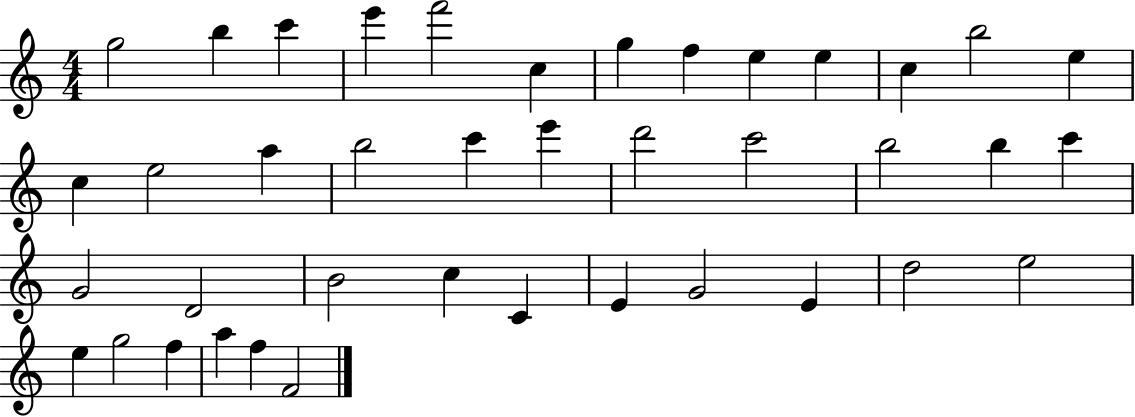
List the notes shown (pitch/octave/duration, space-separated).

G5/h B5/q C6/q E6/q F6/h C5/q G5/q F5/q E5/q E5/q C5/q B5/h E5/q C5/q E5/h A5/q B5/h C6/q E6/q D6/h C6/h B5/h B5/q C6/q G4/h D4/h B4/h C5/q C4/q E4/q G4/h E4/q D5/h E5/h E5/q G5/h F5/q A5/q F5/q F4/h